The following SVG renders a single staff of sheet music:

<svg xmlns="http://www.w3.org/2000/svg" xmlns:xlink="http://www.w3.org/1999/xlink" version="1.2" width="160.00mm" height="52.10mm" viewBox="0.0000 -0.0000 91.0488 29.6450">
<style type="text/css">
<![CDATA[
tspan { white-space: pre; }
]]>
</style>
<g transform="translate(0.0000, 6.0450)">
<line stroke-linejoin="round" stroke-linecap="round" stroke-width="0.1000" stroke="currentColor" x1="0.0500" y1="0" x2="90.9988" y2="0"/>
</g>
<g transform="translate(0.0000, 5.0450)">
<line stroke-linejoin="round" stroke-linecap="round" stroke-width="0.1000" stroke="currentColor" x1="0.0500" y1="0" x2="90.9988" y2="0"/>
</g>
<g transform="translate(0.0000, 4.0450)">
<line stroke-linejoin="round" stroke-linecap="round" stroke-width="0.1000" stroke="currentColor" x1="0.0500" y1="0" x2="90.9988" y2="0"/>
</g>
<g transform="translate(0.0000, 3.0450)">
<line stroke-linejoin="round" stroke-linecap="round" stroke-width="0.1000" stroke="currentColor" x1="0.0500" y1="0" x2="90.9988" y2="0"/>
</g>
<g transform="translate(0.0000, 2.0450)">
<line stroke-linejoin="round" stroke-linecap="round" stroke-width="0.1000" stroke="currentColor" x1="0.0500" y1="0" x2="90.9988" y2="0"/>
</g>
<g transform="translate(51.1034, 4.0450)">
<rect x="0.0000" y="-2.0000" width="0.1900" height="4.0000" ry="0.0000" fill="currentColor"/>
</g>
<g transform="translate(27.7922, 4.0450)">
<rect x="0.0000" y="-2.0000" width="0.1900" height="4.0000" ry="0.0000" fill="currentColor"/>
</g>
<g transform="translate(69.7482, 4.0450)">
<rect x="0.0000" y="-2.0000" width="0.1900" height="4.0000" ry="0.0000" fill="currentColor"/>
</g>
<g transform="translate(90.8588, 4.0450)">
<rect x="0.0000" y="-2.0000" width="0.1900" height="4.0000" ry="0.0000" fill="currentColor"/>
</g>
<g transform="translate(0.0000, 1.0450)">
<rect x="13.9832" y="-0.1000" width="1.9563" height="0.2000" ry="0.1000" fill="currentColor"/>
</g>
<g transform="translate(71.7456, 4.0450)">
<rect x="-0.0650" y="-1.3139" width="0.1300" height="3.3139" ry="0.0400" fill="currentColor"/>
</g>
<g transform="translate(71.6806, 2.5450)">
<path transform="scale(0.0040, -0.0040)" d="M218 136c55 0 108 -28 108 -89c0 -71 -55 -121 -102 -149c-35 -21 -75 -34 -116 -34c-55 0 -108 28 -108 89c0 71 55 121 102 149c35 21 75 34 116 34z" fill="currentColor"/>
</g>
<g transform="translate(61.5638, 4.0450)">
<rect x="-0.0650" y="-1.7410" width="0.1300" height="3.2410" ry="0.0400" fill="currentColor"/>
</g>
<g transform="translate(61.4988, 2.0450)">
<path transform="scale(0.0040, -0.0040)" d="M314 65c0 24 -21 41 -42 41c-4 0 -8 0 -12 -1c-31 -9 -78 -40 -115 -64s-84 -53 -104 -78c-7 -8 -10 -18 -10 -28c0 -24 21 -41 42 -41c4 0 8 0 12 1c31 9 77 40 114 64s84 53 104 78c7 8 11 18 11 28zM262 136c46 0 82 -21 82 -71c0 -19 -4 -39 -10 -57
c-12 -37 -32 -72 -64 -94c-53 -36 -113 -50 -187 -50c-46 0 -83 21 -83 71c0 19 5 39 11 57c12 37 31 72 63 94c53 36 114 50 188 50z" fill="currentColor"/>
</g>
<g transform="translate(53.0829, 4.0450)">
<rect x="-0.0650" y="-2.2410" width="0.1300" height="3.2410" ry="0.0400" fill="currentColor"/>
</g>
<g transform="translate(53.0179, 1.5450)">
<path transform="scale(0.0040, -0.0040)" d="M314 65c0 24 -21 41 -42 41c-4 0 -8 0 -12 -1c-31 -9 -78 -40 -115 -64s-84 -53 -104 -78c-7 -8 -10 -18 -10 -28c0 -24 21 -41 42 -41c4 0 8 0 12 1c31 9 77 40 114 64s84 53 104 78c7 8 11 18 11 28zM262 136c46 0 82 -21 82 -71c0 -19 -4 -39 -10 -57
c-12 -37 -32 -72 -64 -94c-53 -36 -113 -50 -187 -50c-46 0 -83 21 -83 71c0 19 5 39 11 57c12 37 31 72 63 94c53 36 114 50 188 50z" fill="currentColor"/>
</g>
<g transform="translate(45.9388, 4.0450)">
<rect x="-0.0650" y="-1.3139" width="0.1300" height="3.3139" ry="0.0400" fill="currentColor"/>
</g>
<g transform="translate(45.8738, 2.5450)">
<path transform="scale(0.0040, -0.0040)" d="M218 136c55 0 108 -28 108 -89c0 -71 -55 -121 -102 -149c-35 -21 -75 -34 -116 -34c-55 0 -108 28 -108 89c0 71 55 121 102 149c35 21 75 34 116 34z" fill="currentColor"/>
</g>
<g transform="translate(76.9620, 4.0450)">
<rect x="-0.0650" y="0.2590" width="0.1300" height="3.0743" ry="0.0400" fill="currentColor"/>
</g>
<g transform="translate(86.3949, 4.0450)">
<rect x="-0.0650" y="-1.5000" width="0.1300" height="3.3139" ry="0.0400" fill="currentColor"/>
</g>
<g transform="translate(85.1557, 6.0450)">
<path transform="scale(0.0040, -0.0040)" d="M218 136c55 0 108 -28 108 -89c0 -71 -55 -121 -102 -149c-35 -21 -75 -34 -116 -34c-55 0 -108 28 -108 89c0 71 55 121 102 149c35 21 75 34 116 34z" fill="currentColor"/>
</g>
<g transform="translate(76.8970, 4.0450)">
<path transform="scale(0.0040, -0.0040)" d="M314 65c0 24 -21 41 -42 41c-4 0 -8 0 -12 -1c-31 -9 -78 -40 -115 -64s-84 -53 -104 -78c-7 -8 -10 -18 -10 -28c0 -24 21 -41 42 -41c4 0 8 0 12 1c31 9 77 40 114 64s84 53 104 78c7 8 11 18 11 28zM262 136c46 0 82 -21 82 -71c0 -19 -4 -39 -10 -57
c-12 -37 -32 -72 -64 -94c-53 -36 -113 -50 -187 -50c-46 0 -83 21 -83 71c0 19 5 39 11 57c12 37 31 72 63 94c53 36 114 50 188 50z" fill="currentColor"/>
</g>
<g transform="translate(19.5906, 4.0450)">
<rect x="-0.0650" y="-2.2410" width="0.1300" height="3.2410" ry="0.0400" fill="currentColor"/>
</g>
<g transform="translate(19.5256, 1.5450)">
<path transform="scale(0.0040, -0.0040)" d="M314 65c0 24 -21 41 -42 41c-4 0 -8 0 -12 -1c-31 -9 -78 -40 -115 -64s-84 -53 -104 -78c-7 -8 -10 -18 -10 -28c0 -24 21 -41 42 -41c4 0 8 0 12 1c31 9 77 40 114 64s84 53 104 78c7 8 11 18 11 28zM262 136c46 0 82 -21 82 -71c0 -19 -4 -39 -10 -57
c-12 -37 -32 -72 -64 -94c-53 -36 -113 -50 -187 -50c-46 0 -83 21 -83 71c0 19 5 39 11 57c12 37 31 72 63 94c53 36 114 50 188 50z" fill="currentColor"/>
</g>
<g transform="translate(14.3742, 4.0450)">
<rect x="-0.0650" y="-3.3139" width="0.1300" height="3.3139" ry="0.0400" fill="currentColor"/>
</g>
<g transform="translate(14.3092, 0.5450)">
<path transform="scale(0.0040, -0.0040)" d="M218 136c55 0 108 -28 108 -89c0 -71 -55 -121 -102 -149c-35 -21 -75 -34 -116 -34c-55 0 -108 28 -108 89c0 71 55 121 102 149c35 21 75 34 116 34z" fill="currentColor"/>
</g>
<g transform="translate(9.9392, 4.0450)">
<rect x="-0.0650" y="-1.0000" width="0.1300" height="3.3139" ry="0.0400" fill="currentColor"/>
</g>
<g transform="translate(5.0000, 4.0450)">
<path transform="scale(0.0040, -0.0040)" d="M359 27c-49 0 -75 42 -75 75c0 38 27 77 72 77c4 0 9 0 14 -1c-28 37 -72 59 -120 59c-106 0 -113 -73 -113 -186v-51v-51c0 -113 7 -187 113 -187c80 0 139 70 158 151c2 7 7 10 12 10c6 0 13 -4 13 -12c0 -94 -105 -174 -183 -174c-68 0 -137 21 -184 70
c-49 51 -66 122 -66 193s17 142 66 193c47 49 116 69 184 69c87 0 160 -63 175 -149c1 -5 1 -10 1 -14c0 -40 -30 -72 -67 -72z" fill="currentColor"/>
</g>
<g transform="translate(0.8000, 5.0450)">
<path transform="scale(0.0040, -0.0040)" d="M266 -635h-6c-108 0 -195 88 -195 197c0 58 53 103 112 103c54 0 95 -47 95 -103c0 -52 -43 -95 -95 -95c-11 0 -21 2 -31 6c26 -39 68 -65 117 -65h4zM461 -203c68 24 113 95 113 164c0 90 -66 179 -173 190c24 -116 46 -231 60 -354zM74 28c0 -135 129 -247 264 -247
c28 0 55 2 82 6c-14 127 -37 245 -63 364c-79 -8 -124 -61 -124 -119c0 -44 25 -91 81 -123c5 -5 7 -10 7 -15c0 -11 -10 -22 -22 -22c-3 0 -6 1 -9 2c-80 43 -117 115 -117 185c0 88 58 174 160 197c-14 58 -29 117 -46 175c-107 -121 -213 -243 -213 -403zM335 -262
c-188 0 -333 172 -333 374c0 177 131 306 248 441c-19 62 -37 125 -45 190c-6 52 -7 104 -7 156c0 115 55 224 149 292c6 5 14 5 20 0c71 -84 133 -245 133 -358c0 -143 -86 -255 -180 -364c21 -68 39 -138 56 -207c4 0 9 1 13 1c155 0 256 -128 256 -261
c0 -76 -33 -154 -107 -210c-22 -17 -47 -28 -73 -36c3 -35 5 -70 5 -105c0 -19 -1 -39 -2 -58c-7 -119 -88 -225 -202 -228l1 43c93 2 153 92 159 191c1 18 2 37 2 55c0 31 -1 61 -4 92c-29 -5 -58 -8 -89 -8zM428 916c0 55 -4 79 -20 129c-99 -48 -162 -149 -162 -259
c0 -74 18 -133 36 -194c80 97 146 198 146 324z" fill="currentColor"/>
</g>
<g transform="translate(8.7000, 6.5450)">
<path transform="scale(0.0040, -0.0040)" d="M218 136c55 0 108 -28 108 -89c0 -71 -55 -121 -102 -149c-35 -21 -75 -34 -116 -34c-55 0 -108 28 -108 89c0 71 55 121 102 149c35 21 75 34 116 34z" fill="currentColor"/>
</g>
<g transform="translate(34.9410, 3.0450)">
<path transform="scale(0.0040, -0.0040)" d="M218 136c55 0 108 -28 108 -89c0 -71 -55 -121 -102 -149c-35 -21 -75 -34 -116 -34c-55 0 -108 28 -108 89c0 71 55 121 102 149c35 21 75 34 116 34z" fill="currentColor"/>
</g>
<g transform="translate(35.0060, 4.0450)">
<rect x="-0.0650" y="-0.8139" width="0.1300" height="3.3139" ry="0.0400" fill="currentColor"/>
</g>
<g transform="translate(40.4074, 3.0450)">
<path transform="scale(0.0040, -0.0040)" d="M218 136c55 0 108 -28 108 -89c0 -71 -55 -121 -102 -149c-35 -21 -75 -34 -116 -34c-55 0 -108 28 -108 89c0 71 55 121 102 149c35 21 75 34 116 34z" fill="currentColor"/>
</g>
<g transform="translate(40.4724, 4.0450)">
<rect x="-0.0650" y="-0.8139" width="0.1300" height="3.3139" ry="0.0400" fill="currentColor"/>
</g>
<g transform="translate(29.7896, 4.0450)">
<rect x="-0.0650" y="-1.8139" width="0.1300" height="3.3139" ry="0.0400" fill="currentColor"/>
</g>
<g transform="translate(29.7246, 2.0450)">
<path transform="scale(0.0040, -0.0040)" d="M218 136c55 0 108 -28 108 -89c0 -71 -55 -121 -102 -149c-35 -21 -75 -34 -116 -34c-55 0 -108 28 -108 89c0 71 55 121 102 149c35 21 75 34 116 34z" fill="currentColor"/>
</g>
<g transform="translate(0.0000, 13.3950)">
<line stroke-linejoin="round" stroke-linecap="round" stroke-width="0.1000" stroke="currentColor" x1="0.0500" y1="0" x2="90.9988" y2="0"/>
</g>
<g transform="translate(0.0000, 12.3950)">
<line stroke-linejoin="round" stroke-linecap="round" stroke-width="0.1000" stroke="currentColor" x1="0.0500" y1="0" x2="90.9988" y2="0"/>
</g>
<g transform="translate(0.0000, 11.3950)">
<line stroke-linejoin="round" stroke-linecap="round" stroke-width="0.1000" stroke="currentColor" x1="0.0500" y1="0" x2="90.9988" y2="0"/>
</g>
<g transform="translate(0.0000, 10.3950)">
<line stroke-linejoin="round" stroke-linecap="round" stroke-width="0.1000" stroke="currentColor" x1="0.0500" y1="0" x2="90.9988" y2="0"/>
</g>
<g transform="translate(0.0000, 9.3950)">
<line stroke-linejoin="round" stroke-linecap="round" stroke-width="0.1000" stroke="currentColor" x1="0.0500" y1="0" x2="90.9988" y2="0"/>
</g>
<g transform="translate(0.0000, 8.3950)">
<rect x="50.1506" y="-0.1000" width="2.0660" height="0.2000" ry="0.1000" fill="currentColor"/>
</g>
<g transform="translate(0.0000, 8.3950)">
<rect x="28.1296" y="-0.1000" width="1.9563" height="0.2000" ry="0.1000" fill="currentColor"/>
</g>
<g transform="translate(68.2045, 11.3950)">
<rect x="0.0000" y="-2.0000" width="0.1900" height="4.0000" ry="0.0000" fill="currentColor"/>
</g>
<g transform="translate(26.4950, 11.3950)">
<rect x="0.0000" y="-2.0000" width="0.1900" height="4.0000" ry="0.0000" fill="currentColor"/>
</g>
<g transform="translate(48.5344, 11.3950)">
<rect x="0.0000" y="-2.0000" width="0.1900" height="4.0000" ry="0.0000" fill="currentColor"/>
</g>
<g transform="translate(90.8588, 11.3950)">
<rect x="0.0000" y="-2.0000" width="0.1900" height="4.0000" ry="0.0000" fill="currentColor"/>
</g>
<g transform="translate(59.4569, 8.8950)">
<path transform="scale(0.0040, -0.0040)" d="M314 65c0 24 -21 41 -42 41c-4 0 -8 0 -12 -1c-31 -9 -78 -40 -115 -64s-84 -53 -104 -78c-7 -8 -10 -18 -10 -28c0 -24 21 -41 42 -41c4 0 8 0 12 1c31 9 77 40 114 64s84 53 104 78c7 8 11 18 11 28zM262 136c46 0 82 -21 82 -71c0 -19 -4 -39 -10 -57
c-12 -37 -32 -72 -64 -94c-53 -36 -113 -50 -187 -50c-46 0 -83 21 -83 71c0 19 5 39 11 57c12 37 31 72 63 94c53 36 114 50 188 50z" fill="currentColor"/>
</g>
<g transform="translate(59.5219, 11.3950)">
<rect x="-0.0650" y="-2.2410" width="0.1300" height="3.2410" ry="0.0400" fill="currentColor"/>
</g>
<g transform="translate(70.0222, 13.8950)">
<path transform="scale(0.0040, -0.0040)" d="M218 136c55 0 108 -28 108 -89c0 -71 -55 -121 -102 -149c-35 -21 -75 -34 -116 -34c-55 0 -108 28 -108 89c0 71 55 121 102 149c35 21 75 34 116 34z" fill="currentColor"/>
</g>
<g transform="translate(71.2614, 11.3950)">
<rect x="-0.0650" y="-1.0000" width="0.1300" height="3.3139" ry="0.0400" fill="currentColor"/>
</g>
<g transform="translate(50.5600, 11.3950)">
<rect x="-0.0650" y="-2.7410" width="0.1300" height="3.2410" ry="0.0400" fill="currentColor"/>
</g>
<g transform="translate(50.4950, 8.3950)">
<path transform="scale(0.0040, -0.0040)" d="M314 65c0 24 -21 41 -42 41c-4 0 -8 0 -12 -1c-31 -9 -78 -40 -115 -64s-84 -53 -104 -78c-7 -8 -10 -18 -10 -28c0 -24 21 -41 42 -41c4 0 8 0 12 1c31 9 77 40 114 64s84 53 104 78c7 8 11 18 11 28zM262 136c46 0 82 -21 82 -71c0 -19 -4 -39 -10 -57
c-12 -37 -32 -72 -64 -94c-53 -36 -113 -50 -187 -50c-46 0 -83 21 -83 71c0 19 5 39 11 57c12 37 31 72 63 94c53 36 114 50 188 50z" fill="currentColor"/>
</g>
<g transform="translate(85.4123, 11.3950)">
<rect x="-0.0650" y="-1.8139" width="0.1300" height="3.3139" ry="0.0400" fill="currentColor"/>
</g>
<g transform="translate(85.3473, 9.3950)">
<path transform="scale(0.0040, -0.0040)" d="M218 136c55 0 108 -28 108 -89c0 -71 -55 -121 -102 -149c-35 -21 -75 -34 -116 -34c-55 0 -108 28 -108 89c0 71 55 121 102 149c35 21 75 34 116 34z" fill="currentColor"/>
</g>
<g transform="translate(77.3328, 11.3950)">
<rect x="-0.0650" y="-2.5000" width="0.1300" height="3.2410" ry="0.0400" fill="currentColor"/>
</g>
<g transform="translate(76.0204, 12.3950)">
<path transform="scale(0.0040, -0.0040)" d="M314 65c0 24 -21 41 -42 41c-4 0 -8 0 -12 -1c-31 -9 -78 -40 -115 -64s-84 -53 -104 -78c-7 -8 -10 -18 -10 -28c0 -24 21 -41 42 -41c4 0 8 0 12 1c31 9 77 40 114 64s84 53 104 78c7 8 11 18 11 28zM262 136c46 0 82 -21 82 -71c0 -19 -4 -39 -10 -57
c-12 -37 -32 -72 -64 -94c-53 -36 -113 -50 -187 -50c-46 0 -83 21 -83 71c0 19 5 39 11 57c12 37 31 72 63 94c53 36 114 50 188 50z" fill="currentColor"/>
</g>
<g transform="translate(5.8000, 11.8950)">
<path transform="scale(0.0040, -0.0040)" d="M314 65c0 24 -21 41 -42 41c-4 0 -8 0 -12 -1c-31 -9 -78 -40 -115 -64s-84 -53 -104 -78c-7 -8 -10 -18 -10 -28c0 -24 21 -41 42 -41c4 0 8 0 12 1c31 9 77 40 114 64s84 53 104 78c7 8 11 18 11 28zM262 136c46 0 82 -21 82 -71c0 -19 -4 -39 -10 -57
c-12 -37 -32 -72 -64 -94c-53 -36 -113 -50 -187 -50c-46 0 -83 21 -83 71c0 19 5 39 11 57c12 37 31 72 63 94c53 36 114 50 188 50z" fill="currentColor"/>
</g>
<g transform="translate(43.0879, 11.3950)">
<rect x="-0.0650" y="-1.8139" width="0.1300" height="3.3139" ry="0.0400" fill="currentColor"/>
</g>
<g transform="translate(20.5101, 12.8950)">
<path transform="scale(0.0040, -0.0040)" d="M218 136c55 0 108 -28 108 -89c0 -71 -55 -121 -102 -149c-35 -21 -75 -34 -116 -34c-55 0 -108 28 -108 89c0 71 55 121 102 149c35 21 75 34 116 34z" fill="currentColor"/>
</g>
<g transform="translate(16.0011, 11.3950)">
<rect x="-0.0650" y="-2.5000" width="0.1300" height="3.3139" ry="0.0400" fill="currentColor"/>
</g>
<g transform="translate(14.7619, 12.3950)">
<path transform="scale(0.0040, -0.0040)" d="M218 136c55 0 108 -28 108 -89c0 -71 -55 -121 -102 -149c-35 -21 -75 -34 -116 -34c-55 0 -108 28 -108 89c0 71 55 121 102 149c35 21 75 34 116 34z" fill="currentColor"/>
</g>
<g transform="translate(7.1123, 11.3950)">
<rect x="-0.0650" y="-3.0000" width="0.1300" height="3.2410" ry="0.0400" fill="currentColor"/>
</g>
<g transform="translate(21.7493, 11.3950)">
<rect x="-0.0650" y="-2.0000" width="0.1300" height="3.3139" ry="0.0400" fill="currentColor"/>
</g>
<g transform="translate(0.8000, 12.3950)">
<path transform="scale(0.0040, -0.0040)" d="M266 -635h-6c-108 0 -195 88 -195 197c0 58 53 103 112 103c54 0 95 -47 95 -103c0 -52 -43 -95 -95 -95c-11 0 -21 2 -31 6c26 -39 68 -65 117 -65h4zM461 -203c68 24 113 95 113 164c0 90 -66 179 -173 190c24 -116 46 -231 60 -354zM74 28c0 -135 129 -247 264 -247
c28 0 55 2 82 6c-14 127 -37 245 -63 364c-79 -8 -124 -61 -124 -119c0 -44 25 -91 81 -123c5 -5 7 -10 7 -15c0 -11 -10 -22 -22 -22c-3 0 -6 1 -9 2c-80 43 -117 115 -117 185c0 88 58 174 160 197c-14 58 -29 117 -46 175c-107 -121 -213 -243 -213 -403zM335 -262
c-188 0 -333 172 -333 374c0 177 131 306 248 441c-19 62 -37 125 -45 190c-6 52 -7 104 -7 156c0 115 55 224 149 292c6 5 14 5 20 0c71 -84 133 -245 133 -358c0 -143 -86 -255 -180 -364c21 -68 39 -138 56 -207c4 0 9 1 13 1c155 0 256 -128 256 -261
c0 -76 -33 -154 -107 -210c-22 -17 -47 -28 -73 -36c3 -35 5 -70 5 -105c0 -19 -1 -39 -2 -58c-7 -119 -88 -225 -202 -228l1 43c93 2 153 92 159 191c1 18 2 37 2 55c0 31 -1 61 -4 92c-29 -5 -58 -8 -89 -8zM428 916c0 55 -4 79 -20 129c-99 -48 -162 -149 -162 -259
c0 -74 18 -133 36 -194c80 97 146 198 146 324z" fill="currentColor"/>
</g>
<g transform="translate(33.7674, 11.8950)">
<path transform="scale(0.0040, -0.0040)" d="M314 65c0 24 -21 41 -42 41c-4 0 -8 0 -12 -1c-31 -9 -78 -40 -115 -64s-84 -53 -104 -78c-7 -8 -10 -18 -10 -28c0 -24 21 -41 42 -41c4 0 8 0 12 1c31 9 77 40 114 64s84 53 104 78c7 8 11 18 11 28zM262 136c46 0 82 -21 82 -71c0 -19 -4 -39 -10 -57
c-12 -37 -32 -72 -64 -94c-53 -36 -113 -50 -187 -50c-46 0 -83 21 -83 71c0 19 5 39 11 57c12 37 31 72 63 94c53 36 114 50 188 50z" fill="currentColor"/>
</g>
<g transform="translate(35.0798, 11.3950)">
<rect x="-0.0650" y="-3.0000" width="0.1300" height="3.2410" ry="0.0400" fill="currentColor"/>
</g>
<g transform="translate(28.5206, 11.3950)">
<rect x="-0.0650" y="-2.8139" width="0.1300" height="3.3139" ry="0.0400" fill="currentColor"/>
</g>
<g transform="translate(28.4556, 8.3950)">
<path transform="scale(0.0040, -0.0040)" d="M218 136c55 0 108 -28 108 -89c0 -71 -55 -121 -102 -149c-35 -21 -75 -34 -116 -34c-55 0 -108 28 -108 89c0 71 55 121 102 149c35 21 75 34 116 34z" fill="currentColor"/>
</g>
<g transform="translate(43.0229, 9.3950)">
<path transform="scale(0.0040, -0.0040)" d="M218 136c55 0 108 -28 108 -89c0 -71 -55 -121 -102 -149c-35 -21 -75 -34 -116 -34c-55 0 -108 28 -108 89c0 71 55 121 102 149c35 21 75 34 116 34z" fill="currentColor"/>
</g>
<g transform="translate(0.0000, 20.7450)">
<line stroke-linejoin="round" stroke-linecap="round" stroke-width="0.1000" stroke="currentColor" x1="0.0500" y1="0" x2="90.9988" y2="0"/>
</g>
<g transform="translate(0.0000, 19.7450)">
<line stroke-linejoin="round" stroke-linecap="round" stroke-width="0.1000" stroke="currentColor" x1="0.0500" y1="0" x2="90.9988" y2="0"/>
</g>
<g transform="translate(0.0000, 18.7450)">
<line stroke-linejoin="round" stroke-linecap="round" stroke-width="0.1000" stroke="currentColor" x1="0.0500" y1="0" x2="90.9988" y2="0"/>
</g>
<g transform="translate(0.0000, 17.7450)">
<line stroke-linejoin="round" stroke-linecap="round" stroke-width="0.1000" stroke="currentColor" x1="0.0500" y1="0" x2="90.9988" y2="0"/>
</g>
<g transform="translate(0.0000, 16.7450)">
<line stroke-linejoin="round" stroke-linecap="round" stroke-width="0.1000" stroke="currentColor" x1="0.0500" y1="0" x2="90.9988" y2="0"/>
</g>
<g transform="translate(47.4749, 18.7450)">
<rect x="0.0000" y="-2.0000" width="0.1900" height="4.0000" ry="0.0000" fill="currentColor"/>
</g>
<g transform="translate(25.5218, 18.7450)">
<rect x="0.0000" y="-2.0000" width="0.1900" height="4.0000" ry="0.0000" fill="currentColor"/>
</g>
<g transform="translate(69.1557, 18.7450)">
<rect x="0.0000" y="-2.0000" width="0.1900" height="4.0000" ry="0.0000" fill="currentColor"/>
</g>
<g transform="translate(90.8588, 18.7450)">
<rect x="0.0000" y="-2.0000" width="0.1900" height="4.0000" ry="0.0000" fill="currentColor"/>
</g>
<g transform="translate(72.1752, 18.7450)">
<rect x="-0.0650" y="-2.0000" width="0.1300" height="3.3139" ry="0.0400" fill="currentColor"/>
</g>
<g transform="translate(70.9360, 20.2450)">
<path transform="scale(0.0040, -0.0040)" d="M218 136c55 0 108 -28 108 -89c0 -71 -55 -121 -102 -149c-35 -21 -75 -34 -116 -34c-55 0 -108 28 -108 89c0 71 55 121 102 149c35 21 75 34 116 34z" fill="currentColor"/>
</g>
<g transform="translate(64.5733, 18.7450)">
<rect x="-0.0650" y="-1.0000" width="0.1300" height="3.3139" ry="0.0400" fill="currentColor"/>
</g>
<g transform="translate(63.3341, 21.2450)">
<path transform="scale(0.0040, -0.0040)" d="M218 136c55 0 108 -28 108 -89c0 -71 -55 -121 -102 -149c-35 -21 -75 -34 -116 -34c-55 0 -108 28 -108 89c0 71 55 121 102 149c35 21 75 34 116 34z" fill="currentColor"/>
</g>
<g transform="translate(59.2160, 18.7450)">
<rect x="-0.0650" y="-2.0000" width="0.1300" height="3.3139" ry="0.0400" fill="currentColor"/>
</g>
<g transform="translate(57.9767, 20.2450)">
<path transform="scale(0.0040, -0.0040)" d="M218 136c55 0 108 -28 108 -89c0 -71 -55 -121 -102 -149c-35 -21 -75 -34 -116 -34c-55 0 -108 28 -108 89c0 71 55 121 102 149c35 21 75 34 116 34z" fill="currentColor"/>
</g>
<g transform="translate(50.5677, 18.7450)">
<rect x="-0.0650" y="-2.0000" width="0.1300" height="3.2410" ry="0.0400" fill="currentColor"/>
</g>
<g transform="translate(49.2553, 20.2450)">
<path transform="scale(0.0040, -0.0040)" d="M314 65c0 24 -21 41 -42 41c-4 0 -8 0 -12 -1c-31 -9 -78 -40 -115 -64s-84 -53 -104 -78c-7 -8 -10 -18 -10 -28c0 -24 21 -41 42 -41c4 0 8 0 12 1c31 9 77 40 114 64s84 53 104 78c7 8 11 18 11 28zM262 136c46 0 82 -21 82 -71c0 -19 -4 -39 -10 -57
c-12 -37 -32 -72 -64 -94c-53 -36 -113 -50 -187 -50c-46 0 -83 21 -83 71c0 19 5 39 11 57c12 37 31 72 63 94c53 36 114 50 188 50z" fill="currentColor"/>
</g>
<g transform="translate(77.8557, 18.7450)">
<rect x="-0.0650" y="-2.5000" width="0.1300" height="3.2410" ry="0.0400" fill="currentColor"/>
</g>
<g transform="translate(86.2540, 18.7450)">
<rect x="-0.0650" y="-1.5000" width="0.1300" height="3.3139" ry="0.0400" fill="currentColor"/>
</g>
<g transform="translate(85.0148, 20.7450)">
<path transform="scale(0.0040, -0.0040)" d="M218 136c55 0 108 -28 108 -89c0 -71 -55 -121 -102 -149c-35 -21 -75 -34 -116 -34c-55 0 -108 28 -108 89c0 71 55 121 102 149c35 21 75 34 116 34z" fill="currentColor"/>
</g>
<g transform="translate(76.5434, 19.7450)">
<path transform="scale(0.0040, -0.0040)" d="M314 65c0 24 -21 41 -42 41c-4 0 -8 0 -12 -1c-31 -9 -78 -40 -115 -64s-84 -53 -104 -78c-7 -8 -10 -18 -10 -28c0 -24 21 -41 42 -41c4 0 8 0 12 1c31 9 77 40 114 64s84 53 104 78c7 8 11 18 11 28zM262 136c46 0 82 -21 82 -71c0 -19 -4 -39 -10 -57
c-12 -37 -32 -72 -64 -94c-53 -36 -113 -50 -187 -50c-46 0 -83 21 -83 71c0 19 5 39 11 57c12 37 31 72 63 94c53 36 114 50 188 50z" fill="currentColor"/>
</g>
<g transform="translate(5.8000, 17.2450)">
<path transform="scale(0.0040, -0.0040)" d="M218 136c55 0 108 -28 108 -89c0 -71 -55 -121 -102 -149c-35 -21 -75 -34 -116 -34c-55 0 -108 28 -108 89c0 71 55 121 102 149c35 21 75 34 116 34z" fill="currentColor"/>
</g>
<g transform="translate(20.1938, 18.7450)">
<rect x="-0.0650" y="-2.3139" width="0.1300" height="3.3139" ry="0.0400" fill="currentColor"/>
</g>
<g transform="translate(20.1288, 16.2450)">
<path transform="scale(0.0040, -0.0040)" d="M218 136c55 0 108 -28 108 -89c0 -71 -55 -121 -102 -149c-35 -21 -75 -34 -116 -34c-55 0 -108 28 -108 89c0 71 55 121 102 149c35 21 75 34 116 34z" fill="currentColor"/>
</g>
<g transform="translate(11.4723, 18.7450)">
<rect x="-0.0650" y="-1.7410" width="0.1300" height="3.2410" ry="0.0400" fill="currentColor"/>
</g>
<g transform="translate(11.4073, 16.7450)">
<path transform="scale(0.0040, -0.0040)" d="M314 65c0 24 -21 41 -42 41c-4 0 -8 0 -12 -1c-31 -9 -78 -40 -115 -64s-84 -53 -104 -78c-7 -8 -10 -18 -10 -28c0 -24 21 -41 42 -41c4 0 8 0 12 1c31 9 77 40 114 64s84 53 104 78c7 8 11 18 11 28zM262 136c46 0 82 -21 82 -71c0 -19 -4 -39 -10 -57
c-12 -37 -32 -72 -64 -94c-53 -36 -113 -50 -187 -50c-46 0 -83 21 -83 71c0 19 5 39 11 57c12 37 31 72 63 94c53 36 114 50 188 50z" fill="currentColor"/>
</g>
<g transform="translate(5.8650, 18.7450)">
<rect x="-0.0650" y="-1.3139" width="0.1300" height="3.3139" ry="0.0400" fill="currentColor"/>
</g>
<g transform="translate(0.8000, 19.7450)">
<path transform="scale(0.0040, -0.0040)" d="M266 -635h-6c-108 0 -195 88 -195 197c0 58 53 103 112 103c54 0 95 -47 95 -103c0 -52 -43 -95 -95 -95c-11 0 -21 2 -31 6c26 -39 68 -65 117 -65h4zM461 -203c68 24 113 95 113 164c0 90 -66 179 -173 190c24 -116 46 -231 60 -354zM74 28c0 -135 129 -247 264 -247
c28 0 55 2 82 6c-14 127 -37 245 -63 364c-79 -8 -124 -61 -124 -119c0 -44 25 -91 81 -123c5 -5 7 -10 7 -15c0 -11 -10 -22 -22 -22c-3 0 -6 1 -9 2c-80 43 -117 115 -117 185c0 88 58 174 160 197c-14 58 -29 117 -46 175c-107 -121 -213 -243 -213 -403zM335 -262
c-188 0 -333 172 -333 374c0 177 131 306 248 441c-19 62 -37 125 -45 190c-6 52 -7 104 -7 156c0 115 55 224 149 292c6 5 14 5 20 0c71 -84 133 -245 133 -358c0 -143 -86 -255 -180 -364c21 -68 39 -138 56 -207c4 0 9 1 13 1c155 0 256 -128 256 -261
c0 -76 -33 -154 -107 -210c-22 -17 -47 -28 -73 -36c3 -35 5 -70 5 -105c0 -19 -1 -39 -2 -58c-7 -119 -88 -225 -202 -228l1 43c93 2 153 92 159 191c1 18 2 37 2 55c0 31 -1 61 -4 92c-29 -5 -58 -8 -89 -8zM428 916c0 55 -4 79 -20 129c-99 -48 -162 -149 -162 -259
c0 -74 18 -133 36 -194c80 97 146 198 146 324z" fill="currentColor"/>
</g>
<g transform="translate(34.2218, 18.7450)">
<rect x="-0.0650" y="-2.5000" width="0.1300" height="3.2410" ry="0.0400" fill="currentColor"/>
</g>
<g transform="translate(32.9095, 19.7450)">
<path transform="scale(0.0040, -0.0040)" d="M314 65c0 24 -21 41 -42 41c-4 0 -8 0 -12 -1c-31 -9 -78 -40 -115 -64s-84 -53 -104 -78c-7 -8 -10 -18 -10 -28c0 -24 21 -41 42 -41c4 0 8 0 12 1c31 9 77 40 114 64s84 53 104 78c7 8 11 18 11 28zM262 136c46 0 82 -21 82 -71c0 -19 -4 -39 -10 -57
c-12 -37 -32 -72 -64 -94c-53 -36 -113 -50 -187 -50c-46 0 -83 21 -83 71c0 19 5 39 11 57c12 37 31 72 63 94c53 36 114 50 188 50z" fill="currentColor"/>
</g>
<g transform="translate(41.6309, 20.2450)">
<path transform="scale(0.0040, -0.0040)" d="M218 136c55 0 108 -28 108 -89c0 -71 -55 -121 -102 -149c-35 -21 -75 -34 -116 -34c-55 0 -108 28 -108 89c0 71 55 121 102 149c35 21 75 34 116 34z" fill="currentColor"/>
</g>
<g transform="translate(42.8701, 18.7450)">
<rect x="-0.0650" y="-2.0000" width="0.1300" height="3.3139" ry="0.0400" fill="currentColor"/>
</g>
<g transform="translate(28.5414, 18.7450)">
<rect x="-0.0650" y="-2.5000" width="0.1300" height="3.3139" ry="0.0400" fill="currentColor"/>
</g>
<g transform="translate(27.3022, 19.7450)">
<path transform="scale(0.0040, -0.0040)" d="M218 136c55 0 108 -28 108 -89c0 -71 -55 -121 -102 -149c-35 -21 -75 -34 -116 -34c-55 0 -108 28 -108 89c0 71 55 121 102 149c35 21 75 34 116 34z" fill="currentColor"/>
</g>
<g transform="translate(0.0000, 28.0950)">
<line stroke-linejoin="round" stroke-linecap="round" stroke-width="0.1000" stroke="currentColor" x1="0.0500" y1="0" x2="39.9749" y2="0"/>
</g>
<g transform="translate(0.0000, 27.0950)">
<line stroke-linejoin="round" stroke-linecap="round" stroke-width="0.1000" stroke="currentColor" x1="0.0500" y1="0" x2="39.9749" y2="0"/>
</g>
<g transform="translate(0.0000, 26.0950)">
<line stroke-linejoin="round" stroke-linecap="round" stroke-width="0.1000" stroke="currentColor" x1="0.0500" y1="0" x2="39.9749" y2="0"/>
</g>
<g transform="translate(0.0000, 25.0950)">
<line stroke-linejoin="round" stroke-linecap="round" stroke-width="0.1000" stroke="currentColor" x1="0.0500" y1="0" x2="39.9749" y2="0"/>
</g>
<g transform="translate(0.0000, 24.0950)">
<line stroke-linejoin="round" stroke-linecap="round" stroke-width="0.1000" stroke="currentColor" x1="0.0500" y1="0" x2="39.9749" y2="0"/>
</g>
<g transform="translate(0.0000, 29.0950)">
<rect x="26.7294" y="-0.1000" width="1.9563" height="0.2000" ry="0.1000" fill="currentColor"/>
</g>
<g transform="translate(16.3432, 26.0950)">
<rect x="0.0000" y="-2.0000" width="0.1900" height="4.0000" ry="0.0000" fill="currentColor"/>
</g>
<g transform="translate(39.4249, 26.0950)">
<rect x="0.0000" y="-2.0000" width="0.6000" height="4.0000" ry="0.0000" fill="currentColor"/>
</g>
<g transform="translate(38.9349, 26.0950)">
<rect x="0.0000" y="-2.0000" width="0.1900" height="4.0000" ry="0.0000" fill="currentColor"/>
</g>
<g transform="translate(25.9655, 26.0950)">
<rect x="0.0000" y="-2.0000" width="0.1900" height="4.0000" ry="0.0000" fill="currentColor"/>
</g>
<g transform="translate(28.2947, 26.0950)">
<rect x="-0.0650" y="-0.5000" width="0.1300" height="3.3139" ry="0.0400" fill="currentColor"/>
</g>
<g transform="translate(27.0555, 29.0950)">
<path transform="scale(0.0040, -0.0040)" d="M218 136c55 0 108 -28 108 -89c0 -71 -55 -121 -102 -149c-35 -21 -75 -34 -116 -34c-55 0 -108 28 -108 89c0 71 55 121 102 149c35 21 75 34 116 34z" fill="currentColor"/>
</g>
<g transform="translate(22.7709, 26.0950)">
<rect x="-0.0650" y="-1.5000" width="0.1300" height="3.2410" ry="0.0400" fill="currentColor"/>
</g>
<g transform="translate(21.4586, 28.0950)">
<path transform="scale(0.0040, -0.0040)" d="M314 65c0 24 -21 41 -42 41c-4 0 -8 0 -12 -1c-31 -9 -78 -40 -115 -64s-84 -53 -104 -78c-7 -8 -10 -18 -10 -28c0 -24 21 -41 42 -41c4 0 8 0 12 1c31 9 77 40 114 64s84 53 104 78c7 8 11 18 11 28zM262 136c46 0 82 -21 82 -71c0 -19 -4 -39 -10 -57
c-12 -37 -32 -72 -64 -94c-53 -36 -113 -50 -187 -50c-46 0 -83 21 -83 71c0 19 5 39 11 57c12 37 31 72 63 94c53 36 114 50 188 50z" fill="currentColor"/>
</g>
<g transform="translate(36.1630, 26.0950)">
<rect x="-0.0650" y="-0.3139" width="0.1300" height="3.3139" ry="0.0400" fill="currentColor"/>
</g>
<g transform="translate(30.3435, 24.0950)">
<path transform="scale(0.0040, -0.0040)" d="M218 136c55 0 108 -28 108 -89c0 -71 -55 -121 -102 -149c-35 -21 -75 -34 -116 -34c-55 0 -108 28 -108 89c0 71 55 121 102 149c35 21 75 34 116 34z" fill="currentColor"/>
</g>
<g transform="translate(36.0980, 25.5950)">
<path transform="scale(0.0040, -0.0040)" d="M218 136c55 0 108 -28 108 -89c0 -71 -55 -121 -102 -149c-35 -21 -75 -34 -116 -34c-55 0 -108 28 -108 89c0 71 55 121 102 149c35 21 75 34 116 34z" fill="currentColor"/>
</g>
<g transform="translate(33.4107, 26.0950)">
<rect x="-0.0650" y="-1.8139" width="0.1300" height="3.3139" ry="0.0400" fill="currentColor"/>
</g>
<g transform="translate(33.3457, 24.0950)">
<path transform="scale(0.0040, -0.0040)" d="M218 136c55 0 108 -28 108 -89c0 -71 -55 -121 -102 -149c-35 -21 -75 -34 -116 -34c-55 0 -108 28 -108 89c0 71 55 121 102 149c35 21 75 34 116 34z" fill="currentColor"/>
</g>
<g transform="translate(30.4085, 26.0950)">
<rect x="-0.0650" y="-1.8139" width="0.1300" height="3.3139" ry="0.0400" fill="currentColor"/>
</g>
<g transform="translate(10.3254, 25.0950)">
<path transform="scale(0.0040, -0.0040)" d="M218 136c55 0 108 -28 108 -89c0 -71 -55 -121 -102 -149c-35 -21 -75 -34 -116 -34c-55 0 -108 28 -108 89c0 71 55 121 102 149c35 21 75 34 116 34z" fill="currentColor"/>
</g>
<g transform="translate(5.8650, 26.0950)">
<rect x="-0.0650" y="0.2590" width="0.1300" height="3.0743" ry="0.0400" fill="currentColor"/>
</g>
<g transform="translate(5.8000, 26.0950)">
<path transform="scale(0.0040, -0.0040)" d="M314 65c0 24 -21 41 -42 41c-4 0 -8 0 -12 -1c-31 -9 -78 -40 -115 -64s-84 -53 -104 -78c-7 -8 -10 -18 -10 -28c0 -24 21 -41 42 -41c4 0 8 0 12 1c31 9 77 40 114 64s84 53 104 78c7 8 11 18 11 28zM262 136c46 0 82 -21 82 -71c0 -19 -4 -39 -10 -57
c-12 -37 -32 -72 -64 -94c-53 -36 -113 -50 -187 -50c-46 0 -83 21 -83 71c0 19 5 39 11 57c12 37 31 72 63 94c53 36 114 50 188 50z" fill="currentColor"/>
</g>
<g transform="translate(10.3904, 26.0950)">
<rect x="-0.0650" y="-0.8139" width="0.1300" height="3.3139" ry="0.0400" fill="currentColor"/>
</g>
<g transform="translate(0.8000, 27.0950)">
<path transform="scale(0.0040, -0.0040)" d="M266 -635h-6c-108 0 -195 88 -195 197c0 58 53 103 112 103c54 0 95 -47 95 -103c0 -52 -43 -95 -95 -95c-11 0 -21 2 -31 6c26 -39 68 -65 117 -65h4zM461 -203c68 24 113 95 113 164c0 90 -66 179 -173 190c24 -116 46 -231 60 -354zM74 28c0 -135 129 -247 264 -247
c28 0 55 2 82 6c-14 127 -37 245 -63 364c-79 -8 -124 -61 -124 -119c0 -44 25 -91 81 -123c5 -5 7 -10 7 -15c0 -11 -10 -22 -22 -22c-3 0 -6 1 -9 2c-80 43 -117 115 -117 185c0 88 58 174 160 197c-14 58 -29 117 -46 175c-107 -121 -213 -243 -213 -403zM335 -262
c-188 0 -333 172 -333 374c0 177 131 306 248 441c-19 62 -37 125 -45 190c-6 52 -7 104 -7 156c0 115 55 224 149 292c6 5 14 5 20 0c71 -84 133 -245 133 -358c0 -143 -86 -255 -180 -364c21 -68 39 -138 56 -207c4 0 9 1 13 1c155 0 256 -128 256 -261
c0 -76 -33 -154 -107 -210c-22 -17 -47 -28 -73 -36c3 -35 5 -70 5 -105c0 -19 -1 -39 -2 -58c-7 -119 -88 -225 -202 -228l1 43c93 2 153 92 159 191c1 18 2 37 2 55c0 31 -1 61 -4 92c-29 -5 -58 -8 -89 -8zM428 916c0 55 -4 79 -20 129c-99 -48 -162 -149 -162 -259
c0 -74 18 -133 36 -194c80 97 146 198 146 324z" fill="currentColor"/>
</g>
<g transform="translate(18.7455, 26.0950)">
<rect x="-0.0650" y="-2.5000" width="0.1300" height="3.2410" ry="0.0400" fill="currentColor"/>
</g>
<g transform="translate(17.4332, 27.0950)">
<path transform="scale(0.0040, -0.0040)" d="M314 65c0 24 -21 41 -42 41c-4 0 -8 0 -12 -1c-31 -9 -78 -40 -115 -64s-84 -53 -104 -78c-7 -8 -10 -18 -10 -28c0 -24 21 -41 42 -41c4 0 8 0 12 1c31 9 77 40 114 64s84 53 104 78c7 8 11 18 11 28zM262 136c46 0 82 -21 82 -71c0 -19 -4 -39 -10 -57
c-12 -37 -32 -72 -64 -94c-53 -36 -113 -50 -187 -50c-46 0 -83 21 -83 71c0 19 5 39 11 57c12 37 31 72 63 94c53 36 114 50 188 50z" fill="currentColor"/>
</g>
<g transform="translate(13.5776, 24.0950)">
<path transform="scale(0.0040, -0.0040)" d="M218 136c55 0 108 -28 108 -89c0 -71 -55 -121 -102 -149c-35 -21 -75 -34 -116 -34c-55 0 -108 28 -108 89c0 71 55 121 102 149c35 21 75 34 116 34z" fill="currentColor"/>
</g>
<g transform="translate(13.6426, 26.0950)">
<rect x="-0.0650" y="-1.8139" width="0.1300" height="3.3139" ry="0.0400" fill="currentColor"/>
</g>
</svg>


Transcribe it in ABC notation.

X:1
T:
M:C
L:1/8
K:C
D2 b2 g4 | f2 d2 d2 e2 | g4 f4 | e2 B4 E2 |
A4 G2 F2 | a2 A4 f2 | a4 g4 | D2 G4 f2 |
e2 f4 g2 | G2 G4 F2 | F4 F2 D2 | F2 G4 E2 |
B4 d2 f2 | G4 E4 | C2 f2 f2 c2 |]